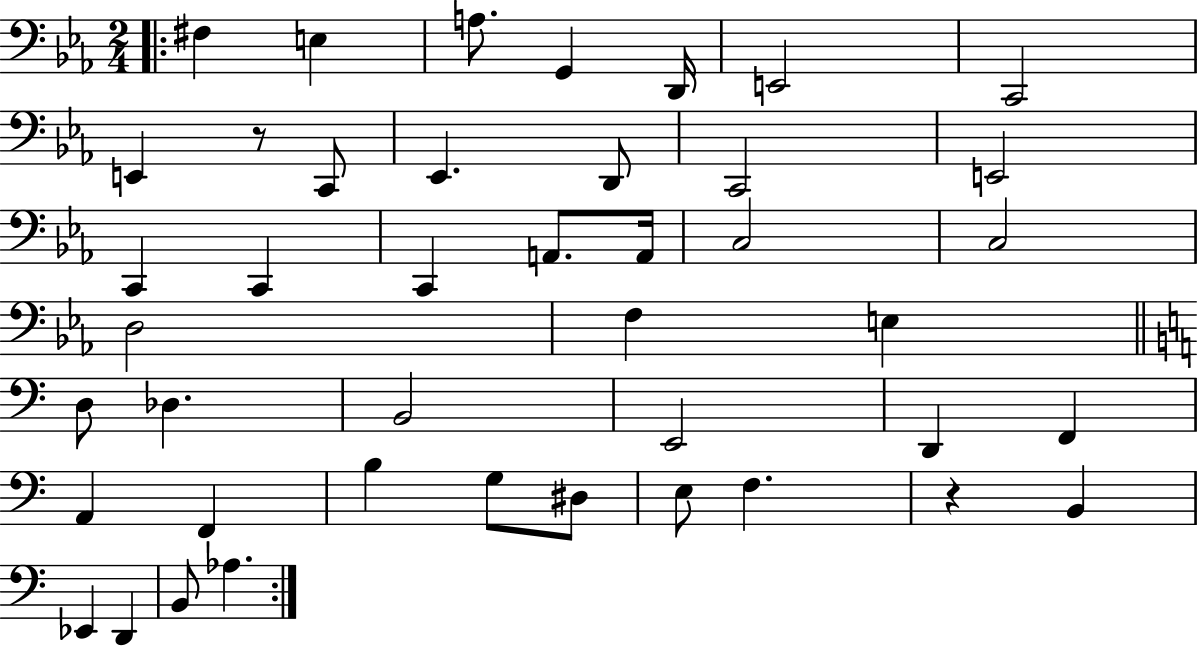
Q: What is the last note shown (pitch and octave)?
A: Ab3